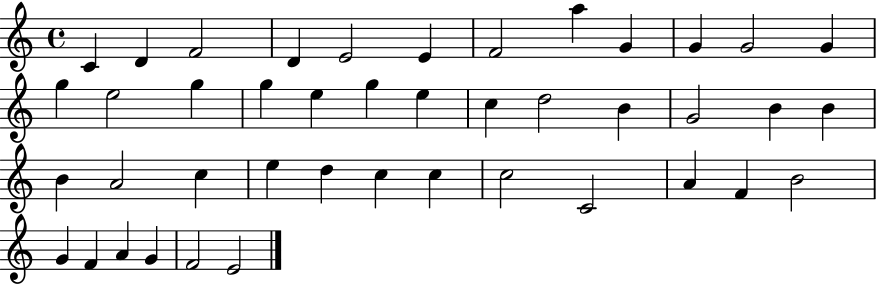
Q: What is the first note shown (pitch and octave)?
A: C4